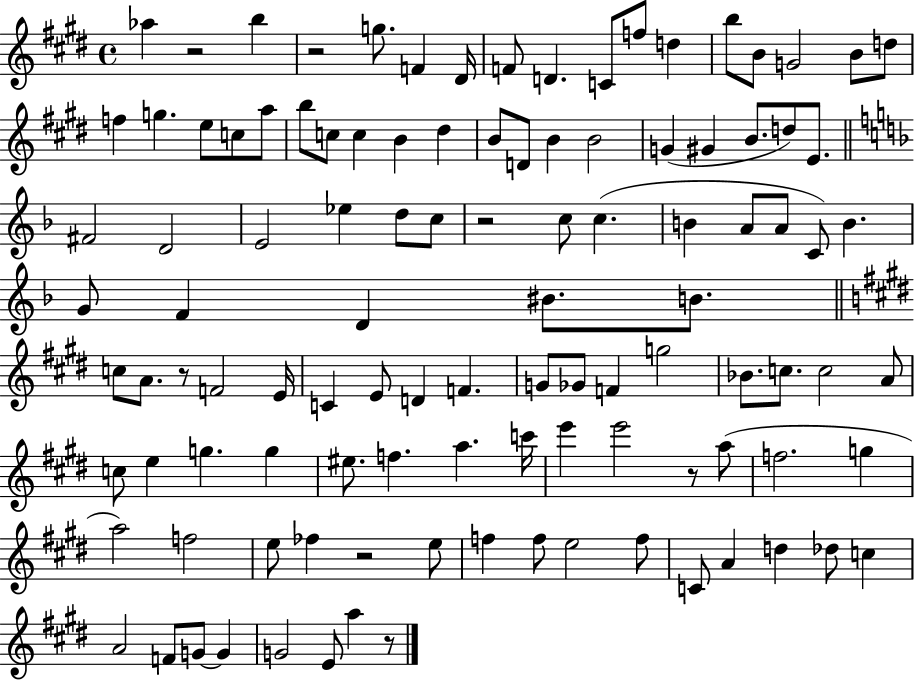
Ab5/q R/h B5/q R/h G5/e. F4/q D#4/s F4/e D4/q. C4/e F5/e D5/q B5/e B4/e G4/h B4/e D5/e F5/q G5/q. E5/e C5/e A5/e B5/e C5/e C5/q B4/q D#5/q B4/e D4/e B4/q B4/h G4/q G#4/q B4/e. D5/e E4/e. F#4/h D4/h E4/h Eb5/q D5/e C5/e R/h C5/e C5/q. B4/q A4/e A4/e C4/e B4/q. G4/e F4/q D4/q B#4/e. B4/e. C5/e A4/e. R/e F4/h E4/s C4/q E4/e D4/q F4/q. G4/e Gb4/e F4/q G5/h Bb4/e. C5/e. C5/h A4/e C5/e E5/q G5/q. G5/q E#5/e. F5/q. A5/q. C6/s E6/q E6/h R/e A5/e F5/h. G5/q A5/h F5/h E5/e Fb5/q R/h E5/e F5/q F5/e E5/h F5/e C4/e A4/q D5/q Db5/e C5/q A4/h F4/e G4/e G4/q G4/h E4/e A5/q R/e